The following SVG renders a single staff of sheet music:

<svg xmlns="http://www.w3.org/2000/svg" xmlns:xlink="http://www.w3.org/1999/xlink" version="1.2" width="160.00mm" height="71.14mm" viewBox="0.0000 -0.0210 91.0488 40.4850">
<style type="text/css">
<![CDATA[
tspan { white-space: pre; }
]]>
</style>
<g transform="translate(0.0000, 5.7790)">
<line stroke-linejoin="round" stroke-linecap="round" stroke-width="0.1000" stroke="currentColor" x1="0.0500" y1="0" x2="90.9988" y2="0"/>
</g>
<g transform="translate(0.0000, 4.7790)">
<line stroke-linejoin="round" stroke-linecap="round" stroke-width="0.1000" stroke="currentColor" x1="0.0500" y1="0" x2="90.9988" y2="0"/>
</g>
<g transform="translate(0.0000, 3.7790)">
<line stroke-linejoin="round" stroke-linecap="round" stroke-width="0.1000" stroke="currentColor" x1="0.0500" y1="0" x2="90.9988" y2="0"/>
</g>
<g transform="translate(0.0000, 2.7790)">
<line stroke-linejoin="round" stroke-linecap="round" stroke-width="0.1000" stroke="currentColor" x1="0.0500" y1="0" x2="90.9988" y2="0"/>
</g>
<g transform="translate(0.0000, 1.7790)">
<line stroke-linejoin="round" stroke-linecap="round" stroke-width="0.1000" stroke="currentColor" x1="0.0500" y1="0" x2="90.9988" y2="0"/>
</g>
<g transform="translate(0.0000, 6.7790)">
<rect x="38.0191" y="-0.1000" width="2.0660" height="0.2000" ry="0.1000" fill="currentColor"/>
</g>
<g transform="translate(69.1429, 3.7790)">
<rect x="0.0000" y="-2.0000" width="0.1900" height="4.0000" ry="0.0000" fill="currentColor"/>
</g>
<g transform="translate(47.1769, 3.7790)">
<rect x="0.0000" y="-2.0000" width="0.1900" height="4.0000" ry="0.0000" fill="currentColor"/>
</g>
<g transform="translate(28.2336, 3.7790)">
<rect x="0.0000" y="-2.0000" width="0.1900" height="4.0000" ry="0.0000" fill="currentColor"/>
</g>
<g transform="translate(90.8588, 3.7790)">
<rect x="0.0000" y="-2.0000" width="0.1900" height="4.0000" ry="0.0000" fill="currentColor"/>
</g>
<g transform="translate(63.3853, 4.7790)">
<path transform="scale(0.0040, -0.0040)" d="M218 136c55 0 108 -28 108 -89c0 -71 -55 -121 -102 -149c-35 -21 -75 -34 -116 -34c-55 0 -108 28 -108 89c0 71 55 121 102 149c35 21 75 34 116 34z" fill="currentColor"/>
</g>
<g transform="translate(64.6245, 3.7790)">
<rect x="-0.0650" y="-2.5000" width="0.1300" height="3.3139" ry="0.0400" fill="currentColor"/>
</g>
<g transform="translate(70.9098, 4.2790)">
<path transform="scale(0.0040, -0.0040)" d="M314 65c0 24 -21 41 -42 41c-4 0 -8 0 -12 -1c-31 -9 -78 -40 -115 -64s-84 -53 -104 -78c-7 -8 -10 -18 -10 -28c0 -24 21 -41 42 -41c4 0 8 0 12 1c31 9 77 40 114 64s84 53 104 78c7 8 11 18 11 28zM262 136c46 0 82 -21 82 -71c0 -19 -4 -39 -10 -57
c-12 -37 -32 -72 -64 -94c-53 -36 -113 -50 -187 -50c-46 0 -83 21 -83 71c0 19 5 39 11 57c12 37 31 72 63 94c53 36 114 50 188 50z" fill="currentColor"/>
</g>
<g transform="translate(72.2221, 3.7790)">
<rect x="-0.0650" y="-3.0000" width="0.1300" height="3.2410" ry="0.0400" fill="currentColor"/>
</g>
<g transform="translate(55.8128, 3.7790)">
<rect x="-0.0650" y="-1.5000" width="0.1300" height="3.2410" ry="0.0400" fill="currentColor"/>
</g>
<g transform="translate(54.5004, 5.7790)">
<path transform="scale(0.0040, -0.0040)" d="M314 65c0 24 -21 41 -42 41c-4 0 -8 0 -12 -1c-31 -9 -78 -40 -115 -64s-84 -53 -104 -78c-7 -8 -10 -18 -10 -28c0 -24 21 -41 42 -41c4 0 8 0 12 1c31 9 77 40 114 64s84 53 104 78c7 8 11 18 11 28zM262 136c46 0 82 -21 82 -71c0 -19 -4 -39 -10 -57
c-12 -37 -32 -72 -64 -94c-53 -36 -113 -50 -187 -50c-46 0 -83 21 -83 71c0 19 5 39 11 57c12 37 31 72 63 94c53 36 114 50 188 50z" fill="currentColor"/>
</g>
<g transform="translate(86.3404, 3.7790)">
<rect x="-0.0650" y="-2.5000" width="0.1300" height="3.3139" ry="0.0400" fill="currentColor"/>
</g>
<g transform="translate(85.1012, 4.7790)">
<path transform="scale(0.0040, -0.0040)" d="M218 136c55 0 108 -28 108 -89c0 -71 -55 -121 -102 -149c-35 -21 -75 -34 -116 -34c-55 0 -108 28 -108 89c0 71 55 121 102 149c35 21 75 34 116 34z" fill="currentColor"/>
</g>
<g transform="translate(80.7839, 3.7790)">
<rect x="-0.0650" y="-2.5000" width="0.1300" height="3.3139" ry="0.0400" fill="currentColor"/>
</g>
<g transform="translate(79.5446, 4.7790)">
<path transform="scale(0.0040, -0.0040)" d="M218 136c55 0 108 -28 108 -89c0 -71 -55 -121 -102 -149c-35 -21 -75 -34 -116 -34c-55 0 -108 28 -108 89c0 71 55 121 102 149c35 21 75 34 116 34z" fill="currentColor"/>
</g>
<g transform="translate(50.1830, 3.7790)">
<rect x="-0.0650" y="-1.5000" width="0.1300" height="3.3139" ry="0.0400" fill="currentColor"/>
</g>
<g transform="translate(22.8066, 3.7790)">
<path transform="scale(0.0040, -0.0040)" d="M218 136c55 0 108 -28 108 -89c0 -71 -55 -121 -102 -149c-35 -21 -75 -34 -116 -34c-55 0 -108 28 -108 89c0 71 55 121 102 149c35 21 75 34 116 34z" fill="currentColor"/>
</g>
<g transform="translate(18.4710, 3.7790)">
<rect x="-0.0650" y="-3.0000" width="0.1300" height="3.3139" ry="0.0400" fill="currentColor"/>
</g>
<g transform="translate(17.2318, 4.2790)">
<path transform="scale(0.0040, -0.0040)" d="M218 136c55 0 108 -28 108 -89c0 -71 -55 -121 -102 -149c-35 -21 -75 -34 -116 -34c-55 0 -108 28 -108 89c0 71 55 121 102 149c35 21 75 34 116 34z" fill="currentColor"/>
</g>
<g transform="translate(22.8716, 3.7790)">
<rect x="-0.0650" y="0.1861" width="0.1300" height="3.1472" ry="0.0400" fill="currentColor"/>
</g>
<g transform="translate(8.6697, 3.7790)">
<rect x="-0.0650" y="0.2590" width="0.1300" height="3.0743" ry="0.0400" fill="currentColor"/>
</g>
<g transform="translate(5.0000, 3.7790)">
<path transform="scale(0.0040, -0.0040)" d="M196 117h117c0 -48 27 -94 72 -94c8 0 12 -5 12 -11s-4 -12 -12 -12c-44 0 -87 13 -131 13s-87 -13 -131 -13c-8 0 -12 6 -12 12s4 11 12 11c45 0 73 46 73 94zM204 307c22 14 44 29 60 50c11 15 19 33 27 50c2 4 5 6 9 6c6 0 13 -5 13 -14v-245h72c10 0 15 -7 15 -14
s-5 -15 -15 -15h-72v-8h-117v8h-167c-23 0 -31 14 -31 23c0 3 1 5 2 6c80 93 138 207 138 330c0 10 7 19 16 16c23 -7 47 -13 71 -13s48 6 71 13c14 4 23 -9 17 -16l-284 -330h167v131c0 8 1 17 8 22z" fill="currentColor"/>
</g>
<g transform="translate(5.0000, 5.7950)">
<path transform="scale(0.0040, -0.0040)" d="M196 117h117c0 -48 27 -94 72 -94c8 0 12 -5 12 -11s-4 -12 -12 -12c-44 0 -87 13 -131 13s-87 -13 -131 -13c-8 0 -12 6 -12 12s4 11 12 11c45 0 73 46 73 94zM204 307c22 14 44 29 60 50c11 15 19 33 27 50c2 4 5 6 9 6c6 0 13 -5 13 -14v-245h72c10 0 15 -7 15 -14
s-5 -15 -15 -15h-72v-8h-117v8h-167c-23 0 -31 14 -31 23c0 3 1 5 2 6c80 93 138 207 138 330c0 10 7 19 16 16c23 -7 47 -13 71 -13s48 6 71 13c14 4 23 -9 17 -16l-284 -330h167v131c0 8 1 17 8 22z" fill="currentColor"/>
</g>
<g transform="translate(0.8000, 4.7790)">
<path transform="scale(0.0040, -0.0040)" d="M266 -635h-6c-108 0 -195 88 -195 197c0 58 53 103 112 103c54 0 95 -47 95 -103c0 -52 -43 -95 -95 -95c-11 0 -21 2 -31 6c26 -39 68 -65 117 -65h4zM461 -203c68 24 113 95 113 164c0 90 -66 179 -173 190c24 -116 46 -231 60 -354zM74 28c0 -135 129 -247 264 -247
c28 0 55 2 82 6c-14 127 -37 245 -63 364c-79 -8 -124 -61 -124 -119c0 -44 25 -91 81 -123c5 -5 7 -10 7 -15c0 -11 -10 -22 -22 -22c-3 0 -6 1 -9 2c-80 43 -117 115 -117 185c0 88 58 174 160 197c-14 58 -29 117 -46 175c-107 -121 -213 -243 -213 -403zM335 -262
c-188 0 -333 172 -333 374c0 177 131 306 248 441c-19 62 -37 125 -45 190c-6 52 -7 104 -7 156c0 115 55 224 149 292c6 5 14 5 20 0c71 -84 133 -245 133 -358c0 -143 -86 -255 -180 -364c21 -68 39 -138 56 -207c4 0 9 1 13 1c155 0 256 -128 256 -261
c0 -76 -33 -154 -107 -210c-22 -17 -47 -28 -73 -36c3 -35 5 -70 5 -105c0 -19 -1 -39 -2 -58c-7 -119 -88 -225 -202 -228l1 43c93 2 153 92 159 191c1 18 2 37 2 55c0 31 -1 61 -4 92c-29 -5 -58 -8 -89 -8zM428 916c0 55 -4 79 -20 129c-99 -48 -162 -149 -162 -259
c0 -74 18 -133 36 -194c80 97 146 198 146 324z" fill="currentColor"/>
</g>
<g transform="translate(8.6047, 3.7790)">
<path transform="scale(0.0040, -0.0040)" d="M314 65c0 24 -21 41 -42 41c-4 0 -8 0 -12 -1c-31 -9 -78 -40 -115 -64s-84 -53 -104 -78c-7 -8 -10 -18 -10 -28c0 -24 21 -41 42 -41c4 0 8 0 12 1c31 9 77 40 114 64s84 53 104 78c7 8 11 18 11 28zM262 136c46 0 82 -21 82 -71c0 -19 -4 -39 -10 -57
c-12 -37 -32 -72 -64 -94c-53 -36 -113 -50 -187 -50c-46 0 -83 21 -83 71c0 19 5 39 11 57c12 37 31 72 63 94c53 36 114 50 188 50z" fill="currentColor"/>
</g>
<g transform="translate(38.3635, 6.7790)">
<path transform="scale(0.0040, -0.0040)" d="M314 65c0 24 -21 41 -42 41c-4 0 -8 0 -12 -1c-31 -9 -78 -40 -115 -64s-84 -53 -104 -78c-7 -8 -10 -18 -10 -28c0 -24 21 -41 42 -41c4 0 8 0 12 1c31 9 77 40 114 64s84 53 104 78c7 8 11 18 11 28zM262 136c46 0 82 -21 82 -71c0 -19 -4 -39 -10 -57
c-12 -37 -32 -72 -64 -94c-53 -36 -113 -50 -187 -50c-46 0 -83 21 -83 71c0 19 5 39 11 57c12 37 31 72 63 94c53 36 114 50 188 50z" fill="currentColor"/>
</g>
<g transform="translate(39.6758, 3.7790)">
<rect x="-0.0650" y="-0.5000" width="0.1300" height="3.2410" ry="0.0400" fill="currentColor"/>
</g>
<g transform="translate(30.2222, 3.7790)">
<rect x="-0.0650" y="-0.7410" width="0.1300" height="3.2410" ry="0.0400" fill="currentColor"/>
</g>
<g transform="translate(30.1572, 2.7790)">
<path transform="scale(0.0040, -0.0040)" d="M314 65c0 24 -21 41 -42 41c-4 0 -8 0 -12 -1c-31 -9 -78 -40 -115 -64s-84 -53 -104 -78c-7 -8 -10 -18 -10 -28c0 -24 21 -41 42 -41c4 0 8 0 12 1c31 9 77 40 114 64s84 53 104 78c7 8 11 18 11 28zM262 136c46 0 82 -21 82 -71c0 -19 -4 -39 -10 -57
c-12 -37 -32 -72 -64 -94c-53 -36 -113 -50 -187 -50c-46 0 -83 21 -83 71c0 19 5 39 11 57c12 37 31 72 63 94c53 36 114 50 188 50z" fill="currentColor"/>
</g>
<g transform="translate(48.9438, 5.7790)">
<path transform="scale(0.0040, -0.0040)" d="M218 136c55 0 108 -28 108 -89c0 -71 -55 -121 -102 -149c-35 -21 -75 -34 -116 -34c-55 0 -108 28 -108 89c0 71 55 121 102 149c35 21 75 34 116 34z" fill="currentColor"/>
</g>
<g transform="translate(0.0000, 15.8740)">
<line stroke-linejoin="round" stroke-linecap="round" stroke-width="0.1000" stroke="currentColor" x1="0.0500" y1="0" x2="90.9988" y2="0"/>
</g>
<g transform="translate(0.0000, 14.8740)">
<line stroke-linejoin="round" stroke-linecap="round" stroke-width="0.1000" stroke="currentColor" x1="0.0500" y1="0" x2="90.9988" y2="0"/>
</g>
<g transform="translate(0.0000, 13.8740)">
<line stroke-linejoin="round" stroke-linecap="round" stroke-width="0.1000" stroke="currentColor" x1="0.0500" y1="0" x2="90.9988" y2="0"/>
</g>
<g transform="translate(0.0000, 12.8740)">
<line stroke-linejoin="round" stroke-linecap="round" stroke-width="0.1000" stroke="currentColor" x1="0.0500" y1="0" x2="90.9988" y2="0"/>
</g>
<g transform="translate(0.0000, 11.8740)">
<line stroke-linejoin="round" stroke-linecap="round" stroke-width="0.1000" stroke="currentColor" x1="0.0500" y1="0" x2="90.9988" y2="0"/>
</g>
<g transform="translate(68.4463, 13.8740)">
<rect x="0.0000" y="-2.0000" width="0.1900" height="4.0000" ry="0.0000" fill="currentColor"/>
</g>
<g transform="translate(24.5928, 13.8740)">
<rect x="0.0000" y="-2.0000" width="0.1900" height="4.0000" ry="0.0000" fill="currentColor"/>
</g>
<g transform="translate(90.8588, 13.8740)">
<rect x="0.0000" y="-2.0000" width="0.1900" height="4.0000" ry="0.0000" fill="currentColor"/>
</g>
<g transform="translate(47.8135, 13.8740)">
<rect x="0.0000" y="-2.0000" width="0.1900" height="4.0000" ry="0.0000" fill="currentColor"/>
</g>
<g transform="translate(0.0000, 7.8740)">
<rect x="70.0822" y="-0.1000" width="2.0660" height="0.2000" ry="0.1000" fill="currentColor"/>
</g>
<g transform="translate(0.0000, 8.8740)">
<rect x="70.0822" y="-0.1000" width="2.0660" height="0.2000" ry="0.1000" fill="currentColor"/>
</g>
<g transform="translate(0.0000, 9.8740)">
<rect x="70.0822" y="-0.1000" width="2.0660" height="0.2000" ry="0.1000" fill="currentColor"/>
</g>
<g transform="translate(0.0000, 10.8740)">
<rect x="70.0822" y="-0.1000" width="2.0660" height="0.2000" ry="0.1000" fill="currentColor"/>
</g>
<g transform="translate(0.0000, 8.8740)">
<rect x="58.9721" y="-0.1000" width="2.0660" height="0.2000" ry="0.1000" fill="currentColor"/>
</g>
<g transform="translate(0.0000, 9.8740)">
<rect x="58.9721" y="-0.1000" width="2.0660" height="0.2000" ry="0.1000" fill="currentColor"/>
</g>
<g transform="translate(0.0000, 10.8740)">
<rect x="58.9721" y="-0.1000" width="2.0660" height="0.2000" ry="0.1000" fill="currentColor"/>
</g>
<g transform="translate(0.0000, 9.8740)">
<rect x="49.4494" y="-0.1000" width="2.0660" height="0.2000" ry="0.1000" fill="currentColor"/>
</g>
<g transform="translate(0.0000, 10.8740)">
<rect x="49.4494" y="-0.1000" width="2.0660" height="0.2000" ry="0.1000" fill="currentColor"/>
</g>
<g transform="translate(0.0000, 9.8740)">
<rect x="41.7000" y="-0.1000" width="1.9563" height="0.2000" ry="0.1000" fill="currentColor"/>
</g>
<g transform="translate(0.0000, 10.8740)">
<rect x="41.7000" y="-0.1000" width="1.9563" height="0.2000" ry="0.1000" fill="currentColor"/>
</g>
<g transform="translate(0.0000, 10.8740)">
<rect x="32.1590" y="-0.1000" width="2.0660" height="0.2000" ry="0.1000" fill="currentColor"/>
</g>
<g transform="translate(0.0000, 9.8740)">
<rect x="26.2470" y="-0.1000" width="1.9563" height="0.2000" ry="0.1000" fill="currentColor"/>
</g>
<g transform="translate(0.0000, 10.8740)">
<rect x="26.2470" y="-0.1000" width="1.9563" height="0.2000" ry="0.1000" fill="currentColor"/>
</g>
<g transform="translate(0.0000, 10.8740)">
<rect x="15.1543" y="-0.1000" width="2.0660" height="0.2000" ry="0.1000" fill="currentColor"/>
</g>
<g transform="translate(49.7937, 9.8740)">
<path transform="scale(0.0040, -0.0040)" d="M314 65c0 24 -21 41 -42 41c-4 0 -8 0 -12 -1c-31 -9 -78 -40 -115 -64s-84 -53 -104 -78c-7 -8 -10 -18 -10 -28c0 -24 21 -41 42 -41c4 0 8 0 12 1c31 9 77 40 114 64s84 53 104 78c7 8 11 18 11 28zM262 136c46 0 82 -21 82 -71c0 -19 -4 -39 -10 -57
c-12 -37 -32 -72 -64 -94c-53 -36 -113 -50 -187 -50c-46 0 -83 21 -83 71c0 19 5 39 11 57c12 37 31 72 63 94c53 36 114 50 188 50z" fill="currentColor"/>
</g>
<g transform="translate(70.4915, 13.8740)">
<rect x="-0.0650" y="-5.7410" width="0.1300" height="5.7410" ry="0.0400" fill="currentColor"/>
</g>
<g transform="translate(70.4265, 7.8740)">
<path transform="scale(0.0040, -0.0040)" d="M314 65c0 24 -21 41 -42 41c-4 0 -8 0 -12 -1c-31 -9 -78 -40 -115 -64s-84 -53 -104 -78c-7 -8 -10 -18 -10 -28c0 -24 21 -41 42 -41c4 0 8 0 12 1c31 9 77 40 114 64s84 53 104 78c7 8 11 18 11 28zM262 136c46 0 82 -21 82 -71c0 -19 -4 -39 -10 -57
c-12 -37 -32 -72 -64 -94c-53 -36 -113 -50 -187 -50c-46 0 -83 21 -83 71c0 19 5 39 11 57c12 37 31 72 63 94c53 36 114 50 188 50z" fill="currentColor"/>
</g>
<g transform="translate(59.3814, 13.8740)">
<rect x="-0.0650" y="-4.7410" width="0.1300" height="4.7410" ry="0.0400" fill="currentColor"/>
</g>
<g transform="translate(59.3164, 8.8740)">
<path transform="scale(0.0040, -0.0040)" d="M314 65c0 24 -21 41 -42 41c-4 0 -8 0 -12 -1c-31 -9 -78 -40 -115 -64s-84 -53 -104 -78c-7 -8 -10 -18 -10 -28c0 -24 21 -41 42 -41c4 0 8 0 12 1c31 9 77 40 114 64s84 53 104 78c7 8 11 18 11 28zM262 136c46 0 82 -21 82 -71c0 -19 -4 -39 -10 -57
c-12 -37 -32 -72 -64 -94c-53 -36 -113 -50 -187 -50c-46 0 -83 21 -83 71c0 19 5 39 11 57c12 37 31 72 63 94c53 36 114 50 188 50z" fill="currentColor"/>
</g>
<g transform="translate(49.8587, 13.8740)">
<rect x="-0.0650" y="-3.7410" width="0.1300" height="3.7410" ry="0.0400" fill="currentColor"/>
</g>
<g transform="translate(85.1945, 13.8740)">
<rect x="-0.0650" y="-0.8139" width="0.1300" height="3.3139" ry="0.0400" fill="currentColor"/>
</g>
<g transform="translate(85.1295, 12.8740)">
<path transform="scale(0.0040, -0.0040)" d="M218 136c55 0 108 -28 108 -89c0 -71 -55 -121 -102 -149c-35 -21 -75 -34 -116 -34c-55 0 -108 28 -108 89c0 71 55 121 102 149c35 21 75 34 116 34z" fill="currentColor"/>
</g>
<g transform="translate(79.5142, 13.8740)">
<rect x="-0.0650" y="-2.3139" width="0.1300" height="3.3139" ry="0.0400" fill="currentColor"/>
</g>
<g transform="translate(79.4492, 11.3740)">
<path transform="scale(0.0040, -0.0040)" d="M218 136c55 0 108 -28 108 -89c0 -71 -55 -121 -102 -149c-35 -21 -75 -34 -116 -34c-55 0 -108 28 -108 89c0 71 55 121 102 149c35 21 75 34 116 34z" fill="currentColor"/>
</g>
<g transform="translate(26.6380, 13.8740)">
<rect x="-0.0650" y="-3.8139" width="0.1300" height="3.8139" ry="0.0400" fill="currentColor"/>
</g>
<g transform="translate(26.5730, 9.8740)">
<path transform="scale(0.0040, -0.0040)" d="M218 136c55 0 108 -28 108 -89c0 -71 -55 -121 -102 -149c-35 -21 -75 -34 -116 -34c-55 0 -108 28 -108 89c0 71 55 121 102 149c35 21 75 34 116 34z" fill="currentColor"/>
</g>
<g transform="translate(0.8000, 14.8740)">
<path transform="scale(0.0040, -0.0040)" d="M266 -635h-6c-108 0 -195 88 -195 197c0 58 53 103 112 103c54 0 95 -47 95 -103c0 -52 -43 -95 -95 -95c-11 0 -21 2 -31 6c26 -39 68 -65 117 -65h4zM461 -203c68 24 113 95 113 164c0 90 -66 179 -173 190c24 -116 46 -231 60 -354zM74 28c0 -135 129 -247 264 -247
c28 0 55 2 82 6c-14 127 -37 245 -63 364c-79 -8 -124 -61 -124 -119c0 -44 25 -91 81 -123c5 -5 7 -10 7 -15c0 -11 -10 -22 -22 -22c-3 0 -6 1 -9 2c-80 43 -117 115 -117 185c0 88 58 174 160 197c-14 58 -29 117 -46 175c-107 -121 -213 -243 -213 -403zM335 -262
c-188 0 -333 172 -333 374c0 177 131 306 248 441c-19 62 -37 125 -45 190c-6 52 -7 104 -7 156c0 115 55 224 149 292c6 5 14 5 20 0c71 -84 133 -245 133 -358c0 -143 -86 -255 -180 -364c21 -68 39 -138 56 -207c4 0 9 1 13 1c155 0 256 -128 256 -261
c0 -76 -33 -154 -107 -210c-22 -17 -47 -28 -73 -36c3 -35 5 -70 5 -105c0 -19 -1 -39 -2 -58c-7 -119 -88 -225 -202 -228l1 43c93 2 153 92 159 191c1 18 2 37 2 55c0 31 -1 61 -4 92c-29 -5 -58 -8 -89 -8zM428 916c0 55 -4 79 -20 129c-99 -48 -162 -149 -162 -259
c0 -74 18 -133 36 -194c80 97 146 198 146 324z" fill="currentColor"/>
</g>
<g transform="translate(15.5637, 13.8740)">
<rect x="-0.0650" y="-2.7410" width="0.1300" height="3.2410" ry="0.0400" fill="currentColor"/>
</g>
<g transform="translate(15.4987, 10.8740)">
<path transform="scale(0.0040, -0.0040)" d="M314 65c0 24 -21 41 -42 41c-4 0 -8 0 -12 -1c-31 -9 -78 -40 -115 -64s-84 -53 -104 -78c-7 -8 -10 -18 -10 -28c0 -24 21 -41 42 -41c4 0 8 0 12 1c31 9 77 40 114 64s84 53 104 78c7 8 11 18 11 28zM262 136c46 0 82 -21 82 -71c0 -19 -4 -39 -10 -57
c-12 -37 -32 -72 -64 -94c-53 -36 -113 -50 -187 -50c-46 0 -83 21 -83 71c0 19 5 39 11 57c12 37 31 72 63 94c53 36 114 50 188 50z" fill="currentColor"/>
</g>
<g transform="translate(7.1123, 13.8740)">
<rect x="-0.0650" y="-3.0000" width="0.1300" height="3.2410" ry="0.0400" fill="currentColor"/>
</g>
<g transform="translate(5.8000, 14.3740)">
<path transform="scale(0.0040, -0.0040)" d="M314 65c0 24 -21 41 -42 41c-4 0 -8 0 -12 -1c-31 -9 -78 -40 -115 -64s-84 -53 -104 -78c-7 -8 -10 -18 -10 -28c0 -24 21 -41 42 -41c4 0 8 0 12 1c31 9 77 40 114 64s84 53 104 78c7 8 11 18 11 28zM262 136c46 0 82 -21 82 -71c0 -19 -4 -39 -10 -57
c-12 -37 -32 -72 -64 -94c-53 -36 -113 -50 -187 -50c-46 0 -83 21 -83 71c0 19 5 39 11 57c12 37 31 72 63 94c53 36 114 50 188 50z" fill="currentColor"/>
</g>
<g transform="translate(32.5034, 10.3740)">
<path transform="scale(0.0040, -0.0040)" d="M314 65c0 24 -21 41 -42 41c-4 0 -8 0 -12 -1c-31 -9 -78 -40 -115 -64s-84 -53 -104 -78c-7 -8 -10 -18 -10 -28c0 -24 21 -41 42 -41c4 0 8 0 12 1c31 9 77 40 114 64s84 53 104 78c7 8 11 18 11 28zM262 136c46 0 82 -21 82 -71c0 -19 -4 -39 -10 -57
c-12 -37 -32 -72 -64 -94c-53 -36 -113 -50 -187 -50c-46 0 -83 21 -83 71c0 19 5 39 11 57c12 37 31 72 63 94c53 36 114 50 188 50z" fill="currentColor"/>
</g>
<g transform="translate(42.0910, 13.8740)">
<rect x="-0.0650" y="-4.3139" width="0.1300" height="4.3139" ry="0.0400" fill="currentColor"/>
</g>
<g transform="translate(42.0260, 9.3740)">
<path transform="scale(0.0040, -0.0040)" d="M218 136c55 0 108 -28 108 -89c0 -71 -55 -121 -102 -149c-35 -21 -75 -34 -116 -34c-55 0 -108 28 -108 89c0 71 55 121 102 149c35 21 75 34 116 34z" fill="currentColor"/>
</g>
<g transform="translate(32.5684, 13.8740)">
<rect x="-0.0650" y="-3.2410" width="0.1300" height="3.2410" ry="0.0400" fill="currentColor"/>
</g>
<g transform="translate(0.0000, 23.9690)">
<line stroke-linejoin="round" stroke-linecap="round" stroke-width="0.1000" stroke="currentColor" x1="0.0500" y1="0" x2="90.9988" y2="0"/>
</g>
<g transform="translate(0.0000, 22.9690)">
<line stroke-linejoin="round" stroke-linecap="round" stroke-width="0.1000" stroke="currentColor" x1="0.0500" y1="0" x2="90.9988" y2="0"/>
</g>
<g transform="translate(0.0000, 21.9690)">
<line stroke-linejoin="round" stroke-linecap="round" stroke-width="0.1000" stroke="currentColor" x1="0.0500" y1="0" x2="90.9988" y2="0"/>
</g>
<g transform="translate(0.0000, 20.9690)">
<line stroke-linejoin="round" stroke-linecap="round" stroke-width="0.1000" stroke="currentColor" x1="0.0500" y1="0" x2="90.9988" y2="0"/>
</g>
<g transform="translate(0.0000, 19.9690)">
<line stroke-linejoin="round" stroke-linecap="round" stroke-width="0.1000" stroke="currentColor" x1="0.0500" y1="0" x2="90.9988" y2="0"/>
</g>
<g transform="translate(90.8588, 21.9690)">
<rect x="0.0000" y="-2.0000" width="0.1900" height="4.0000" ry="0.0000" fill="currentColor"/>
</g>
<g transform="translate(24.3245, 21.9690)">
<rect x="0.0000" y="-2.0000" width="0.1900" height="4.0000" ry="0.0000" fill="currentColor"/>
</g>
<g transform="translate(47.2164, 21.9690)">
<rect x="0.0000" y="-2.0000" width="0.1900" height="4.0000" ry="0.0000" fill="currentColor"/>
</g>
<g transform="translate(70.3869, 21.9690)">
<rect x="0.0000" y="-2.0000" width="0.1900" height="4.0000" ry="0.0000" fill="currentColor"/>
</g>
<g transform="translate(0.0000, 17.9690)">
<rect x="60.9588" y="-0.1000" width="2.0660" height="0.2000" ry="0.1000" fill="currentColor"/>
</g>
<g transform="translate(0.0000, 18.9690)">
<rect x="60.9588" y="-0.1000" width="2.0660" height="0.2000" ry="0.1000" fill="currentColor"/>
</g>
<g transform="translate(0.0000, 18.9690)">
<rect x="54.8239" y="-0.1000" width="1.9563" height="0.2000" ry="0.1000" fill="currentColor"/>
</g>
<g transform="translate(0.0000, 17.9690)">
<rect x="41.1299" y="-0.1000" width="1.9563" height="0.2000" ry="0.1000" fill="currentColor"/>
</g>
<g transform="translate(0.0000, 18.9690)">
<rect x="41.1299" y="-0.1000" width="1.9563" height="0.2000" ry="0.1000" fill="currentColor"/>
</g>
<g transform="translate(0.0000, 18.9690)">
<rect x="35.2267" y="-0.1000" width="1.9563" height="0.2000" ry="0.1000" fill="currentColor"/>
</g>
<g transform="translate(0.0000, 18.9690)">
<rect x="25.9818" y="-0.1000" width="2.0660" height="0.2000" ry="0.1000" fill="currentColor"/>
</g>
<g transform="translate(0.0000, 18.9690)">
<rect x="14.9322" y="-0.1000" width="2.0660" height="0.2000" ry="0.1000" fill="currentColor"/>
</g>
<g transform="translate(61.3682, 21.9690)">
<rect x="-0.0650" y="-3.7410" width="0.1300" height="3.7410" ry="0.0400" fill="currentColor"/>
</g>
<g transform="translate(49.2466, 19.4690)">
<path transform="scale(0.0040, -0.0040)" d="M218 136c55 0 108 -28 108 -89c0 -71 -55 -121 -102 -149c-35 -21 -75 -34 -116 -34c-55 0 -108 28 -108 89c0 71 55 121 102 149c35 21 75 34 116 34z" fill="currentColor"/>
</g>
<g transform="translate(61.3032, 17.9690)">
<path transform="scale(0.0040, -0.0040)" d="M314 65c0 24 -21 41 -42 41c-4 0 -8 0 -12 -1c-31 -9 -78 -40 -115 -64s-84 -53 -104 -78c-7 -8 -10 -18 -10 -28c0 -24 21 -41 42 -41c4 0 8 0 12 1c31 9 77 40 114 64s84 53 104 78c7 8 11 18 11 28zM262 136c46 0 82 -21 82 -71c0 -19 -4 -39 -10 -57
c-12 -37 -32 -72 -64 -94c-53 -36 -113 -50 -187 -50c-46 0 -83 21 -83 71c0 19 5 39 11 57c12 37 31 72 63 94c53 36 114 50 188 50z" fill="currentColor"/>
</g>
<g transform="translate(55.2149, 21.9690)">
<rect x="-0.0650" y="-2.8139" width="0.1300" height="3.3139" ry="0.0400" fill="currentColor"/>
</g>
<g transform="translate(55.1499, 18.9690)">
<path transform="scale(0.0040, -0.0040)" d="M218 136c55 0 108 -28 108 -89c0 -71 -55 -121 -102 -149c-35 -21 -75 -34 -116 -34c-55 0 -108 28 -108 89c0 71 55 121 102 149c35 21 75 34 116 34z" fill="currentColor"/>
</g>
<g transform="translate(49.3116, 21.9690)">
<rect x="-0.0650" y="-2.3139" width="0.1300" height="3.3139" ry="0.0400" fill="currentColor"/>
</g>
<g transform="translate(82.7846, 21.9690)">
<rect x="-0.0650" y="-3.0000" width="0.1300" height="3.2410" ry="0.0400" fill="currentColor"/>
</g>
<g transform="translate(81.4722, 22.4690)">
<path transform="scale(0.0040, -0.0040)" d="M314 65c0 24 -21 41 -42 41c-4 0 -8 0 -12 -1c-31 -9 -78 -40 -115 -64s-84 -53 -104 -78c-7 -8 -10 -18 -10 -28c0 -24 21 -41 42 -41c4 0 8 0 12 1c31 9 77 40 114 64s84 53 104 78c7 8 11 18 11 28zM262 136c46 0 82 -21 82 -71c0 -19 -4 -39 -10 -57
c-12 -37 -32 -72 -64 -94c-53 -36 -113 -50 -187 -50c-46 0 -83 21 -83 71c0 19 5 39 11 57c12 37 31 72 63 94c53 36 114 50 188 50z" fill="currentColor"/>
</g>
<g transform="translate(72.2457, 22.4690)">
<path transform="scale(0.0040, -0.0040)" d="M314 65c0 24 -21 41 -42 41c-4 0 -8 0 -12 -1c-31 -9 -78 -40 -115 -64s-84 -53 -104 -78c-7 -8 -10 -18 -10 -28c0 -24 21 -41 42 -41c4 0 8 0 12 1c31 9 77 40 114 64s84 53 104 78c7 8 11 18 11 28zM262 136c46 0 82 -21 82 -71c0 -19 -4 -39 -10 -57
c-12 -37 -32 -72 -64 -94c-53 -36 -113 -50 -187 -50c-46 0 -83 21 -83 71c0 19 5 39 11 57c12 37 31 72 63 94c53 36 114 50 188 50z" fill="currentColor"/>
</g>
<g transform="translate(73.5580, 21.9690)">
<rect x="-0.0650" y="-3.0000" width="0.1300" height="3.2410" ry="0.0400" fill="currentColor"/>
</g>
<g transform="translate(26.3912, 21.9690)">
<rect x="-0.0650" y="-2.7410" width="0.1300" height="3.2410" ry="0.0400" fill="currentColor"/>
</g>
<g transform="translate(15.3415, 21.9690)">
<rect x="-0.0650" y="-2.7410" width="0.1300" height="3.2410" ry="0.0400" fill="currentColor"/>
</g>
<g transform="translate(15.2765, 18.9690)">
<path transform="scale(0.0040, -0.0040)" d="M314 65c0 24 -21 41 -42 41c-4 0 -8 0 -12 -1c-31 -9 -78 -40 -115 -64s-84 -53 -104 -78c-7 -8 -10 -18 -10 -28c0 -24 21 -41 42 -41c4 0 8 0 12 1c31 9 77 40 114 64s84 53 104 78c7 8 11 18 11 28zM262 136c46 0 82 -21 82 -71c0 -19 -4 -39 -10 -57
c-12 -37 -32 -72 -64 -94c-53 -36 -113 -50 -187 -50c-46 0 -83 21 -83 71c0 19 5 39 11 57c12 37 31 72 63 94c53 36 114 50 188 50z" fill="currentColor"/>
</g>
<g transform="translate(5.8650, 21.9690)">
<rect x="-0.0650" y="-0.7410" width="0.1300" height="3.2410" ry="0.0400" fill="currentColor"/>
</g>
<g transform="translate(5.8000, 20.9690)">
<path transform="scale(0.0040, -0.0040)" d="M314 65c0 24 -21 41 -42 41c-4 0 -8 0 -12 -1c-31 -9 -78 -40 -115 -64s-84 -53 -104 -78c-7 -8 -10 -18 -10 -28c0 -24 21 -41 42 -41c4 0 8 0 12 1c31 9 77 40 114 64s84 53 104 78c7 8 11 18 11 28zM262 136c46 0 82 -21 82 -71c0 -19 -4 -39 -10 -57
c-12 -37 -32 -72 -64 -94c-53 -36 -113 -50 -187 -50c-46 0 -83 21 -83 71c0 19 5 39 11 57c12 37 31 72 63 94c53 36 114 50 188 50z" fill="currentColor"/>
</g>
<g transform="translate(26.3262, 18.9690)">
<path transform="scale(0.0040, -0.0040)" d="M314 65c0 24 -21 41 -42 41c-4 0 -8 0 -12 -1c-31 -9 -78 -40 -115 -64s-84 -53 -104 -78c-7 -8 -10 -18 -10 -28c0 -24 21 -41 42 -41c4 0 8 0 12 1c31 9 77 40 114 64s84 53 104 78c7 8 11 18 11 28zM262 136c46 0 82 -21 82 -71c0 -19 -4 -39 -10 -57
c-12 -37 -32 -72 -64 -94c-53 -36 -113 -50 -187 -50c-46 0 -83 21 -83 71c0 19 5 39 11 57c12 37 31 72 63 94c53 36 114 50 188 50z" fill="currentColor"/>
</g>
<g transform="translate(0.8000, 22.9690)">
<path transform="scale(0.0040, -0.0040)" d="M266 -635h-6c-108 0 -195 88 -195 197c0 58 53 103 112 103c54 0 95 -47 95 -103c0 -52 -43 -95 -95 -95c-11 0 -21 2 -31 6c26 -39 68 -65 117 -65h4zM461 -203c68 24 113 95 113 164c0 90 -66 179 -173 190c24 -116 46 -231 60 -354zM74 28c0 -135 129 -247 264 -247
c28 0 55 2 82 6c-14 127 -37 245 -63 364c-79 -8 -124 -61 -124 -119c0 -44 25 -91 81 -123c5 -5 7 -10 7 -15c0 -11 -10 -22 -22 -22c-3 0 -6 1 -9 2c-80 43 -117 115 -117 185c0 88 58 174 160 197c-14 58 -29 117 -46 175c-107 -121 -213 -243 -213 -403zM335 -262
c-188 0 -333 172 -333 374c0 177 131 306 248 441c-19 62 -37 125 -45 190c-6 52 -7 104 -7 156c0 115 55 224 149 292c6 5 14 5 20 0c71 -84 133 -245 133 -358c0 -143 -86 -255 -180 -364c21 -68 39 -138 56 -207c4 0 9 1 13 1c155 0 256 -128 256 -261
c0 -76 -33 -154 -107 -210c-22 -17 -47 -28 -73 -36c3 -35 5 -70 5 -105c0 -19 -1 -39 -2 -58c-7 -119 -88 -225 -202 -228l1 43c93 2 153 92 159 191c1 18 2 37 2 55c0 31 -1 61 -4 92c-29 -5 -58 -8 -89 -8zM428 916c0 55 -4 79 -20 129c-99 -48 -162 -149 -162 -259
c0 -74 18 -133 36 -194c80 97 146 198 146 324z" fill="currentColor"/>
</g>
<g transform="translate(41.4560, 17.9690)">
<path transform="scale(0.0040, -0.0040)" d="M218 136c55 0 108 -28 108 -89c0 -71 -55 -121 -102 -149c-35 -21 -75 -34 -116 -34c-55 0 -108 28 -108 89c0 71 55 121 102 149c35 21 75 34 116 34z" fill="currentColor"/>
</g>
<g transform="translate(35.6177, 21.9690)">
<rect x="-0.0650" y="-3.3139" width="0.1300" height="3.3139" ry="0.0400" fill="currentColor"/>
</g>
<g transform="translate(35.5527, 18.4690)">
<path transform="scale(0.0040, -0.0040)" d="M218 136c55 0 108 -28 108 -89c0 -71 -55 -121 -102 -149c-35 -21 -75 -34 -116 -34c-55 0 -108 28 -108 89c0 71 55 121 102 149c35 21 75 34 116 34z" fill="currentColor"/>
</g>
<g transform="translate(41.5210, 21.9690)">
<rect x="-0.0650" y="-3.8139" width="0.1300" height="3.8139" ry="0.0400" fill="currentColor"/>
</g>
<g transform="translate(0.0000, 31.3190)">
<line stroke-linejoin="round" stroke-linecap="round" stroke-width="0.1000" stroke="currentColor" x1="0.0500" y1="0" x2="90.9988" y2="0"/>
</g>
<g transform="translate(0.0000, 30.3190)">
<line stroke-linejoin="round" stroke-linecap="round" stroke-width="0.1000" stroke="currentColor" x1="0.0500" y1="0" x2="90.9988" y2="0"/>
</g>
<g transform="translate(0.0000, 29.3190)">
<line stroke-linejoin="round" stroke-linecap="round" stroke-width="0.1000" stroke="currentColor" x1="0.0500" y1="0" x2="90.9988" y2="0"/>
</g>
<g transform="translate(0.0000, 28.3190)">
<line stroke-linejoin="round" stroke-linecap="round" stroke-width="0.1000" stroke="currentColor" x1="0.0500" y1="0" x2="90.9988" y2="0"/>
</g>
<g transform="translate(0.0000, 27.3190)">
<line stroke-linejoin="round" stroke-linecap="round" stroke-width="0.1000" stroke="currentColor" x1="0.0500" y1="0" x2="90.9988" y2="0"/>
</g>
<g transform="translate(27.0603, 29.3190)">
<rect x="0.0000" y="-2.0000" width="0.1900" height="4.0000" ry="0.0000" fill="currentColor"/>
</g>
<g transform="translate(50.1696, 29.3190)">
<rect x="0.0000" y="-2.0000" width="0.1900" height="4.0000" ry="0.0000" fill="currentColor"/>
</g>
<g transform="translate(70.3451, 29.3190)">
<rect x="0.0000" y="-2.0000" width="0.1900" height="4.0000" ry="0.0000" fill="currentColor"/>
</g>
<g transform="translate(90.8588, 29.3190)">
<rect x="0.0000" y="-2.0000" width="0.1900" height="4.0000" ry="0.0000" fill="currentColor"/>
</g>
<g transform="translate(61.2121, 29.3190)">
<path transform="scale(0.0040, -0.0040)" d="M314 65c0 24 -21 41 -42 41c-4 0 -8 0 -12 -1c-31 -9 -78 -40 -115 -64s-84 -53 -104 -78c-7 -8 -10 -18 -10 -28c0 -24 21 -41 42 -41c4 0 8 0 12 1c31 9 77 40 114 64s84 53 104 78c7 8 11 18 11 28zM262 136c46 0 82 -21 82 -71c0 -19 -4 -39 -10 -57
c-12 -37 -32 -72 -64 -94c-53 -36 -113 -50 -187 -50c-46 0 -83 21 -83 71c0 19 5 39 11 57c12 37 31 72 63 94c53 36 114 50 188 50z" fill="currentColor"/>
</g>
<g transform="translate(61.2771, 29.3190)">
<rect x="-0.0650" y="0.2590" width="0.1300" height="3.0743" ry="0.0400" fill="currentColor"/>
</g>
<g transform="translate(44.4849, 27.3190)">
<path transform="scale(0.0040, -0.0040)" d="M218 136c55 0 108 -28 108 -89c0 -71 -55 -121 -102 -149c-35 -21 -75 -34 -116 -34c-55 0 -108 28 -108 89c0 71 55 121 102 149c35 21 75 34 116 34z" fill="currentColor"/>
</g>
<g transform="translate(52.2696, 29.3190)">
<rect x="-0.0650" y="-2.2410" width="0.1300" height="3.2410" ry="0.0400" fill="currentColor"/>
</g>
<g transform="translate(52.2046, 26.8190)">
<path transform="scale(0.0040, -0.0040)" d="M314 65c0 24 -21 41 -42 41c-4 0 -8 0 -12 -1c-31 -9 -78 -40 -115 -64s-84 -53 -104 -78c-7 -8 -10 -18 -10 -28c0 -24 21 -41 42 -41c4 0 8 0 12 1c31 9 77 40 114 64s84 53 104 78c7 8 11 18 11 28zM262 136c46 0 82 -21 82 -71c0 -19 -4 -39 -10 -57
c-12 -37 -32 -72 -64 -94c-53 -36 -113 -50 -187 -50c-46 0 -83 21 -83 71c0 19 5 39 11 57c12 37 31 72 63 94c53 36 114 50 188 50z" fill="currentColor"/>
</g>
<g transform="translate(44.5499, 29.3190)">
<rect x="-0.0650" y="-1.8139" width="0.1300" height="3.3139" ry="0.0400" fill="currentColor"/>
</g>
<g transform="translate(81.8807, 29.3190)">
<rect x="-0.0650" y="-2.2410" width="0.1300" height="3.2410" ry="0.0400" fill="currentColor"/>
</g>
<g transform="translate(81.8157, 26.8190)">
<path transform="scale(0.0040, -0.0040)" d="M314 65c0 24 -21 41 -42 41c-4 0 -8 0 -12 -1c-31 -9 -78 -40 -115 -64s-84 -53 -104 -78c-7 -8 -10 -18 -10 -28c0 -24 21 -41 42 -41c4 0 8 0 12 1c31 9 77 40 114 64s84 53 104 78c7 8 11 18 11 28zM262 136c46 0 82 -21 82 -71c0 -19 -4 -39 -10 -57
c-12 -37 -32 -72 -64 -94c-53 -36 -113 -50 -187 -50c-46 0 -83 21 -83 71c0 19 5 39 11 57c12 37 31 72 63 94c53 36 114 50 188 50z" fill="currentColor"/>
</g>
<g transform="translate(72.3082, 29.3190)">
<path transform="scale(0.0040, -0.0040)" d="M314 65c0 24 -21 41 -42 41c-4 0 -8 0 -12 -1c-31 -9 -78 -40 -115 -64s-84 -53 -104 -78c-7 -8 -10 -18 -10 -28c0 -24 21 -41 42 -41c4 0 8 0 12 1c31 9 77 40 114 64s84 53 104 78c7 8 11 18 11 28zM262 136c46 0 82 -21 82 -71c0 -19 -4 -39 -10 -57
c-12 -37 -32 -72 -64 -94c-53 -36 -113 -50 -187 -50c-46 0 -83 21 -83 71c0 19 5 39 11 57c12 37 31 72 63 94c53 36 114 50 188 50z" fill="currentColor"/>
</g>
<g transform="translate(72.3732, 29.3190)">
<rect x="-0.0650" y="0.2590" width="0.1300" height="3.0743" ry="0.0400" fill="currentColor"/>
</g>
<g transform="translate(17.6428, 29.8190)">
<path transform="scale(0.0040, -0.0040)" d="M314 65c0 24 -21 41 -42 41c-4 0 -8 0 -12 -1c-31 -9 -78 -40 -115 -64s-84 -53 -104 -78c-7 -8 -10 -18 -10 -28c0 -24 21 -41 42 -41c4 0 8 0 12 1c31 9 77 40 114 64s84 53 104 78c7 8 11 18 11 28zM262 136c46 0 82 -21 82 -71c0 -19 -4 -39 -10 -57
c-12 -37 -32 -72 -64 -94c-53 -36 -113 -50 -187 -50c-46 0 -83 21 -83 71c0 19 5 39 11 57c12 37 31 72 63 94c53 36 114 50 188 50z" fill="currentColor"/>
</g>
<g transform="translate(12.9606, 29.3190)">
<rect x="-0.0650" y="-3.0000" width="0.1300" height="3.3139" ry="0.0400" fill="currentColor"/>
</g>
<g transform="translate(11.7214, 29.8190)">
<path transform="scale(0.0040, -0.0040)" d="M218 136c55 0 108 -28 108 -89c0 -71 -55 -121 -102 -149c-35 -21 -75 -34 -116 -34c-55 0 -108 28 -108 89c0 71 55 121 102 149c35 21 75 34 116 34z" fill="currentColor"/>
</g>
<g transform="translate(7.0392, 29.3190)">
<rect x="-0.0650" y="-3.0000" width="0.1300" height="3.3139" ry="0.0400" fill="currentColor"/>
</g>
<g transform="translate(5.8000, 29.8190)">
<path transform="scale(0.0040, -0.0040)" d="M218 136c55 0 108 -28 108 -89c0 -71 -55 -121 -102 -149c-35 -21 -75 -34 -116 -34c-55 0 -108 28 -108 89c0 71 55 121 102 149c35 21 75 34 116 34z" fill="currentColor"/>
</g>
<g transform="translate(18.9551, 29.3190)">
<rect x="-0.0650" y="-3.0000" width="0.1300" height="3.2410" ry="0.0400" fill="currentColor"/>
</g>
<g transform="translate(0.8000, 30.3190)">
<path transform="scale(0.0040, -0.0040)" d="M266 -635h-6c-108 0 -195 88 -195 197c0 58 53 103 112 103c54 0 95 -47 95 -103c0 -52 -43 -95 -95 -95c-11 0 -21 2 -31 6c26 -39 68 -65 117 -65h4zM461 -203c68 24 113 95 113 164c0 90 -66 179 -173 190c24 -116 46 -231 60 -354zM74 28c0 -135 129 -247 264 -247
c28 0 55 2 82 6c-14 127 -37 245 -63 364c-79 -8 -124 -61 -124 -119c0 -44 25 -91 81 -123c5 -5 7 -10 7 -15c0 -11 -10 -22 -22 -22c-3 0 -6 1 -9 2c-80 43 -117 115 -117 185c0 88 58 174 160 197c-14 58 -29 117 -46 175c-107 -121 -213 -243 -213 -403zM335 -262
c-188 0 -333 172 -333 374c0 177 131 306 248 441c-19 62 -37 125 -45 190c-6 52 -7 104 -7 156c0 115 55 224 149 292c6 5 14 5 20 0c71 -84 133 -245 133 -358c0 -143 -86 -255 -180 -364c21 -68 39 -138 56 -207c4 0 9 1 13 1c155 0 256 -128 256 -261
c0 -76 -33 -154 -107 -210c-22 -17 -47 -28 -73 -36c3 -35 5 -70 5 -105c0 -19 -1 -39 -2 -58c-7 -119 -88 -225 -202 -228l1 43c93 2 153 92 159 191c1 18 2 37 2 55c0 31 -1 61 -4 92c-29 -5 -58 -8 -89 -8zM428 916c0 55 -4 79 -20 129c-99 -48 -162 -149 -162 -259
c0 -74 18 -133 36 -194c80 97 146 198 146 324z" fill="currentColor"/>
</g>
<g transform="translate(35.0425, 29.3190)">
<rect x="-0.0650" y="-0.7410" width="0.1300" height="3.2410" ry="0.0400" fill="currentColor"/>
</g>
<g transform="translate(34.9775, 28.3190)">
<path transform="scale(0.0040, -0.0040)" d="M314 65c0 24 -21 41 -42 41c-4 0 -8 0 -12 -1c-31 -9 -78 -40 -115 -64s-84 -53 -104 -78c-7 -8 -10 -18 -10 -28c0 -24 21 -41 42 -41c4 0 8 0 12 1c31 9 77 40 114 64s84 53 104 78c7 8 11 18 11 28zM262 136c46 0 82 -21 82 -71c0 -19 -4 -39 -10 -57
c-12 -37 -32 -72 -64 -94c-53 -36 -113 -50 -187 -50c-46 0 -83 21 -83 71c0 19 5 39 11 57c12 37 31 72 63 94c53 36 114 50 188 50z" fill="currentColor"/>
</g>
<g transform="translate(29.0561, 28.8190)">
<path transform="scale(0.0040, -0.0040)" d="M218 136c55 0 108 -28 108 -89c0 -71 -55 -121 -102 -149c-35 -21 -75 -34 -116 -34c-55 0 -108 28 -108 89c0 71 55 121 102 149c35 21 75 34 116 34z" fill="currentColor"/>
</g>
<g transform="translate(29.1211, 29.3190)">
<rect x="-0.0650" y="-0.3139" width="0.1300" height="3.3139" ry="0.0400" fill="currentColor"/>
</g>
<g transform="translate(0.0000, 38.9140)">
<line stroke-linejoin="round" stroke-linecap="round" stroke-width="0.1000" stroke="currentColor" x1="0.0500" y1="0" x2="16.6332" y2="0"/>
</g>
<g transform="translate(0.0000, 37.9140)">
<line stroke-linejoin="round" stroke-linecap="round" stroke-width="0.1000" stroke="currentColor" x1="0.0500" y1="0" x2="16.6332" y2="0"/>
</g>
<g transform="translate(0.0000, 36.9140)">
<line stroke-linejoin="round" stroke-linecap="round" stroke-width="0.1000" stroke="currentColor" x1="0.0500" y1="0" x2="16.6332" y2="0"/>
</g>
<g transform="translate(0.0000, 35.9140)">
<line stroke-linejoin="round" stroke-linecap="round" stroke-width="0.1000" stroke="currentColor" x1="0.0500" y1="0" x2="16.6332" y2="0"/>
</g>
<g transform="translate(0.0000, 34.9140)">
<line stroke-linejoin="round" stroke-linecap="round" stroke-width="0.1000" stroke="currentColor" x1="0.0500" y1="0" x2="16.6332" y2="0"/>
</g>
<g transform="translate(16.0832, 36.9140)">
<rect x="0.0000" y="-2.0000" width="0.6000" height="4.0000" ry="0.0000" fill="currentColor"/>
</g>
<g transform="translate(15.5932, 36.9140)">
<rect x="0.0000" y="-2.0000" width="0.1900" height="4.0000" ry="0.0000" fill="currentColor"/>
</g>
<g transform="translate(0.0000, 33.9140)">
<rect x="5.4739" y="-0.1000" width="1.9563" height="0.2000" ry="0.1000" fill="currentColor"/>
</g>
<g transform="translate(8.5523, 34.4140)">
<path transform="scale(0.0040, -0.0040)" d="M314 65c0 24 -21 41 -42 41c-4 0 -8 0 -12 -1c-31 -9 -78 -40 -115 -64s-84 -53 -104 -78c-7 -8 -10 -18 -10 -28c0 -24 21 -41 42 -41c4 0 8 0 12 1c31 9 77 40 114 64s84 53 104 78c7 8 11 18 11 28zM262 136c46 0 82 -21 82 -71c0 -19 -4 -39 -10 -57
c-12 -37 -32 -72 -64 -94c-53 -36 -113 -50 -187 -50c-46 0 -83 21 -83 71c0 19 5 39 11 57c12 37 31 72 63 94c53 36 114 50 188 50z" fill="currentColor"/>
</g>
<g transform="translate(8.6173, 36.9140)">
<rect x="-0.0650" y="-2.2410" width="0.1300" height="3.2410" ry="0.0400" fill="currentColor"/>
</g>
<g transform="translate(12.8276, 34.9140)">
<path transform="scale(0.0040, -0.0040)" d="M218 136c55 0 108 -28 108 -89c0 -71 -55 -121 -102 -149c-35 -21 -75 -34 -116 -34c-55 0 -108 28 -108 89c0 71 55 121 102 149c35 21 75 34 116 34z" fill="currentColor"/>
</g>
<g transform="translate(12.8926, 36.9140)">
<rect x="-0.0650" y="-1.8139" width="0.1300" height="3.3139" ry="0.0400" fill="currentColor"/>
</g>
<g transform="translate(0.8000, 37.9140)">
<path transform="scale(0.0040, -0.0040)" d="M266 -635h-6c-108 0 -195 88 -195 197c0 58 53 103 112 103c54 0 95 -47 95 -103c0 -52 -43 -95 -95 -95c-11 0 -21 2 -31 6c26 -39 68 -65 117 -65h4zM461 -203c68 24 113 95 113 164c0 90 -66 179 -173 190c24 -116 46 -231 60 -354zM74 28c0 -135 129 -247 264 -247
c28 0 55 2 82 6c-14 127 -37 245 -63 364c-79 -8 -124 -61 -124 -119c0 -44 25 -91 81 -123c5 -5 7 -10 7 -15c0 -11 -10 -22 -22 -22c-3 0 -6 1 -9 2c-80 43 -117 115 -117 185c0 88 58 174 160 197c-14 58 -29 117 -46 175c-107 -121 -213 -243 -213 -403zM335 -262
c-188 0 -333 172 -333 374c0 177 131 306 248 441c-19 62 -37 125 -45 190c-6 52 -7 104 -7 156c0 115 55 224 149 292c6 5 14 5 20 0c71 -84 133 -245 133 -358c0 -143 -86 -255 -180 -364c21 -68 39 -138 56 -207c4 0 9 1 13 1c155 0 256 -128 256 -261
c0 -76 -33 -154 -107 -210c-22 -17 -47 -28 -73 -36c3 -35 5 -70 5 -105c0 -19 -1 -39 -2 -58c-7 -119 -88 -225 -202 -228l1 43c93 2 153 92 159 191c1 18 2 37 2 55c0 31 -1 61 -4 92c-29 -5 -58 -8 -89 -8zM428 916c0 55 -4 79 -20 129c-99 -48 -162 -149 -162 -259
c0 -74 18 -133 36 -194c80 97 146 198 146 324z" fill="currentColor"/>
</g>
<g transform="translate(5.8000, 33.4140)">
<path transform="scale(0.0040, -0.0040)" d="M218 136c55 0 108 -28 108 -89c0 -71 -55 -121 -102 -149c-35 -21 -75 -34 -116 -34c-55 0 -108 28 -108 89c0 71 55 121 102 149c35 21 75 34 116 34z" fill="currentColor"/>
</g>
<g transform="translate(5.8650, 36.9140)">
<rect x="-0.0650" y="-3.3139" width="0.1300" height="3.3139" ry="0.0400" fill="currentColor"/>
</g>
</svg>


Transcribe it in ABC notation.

X:1
T:
M:4/4
L:1/8
K:C
B4 A2 B2 | d4 C4 | E2 E4 G2 | A4 G2 G2 |
A4 a4 | c'2 b4 d'2 | c'4 e'4 | g'4 g2 d2 |
d4 a4 | a4 b2 c'2 | g2 a2 c'4 | A4 A4 |
A2 A2 A4 | c2 d4 f2 | g4 B4 | B4 g4 |
b2 g4 f2 |]